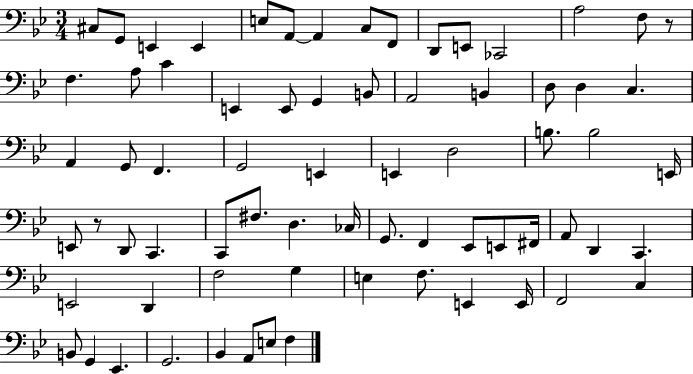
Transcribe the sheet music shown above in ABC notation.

X:1
T:
M:3/4
L:1/8
K:Bb clef=bass
^C, G,, =E,,2 =E,,2 | =E, A,,- A,,2 C, F,, | D,, =E,, _C,,4 | A,4 F, z |
F,3 A, C2 | =E,,2 =E,, G,,2 =B,, | A,,4 =B,,2 | D, D,2 C,3 |
A,,2 G,, F,,3 | G,,4 =E,,2 | =E,,2 D,4 | =B,3/2 =B,4 =E,,/2 |
=E,, z D,, C,,3 | C,, ^F,3/2 D,3 _C,/2 | G,,3/2 F,,2 E,, =E,, ^F,,/2 | A,, D,,2 C,,3 |
=E,,4 D,,2 | F,4 G,2 | =E,2 F,3/2 =E,,2 =E,,/2 | F,,4 C,2 |
=B,, G,,2 E,,3 | G,,6 | B,,2 A,, =E, F,2 |]